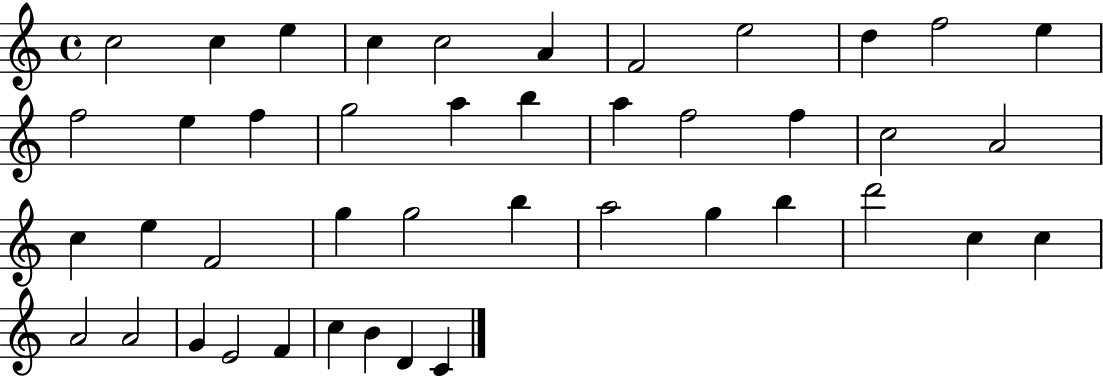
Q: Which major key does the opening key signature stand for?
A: C major